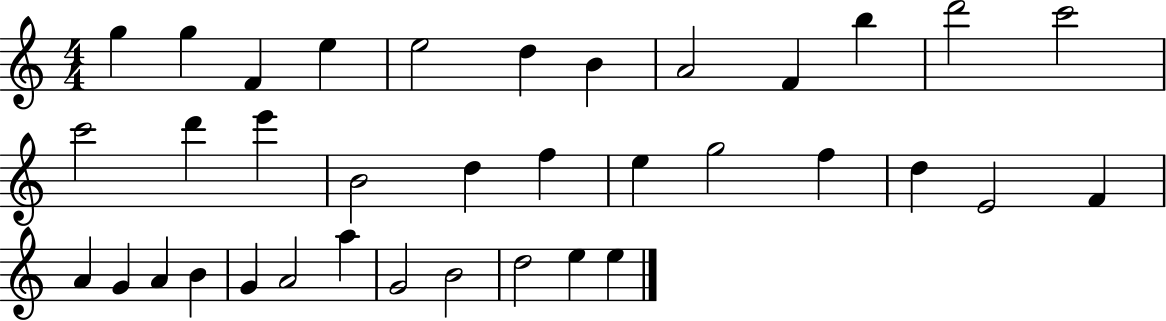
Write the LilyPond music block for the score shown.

{
  \clef treble
  \numericTimeSignature
  \time 4/4
  \key c \major
  g''4 g''4 f'4 e''4 | e''2 d''4 b'4 | a'2 f'4 b''4 | d'''2 c'''2 | \break c'''2 d'''4 e'''4 | b'2 d''4 f''4 | e''4 g''2 f''4 | d''4 e'2 f'4 | \break a'4 g'4 a'4 b'4 | g'4 a'2 a''4 | g'2 b'2 | d''2 e''4 e''4 | \break \bar "|."
}